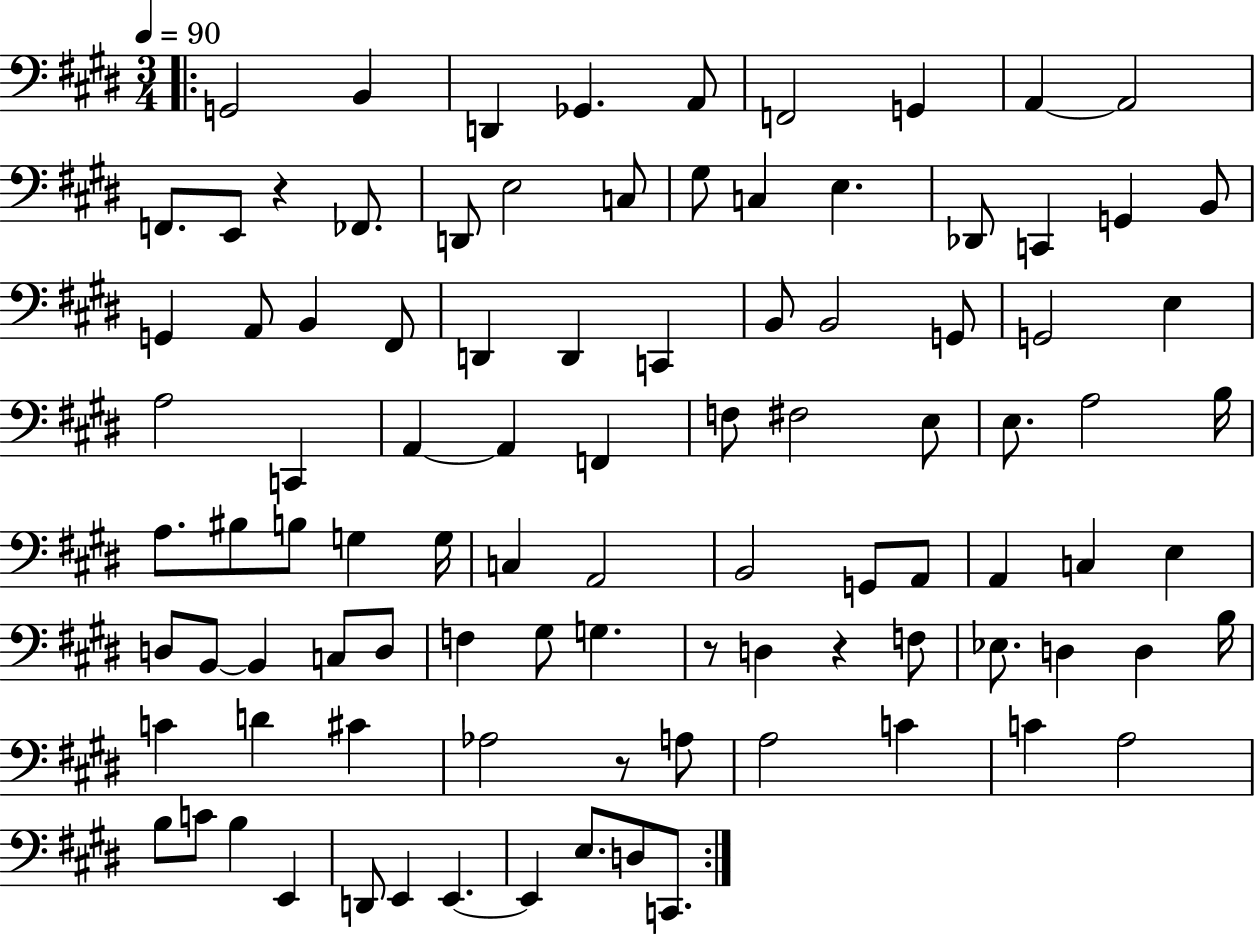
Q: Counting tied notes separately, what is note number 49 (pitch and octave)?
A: G3